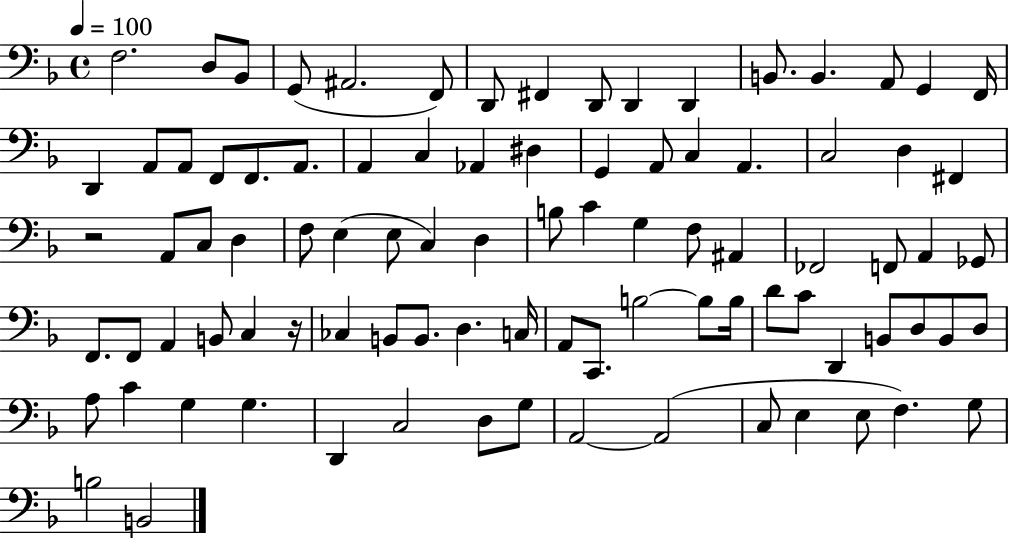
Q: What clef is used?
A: bass